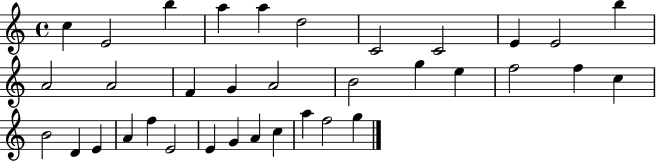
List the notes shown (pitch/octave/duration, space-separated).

C5/q E4/h B5/q A5/q A5/q D5/h C4/h C4/h E4/q E4/h B5/q A4/h A4/h F4/q G4/q A4/h B4/h G5/q E5/q F5/h F5/q C5/q B4/h D4/q E4/q A4/q F5/q E4/h E4/q G4/q A4/q C5/q A5/q F5/h G5/q